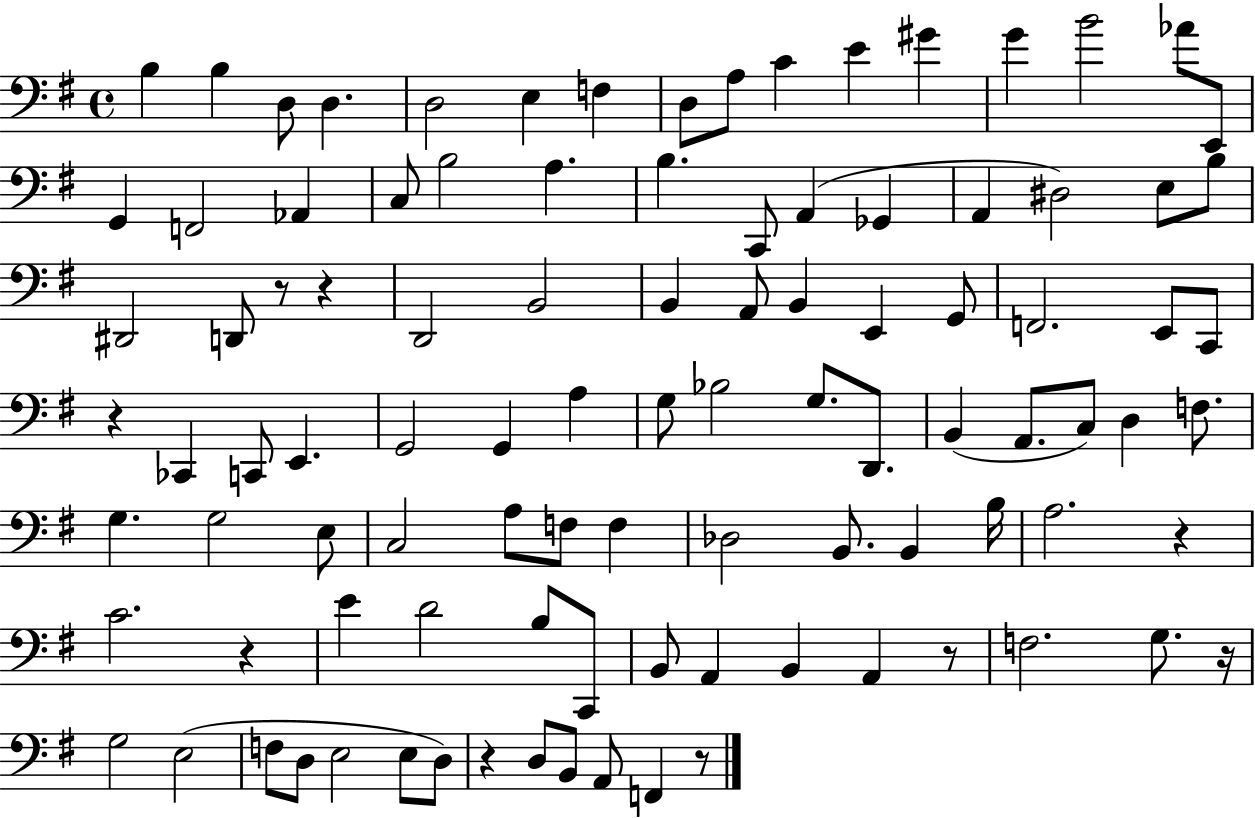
{
  \clef bass
  \time 4/4
  \defaultTimeSignature
  \key g \major
  b4 b4 d8 d4. | d2 e4 f4 | d8 a8 c'4 e'4 gis'4 | g'4 b'2 aes'8 e,8 | \break g,4 f,2 aes,4 | c8 b2 a4. | b4. c,8 a,4( ges,4 | a,4 dis2) e8 b8 | \break dis,2 d,8 r8 r4 | d,2 b,2 | b,4 a,8 b,4 e,4 g,8 | f,2. e,8 c,8 | \break r4 ces,4 c,8 e,4. | g,2 g,4 a4 | g8 bes2 g8. d,8. | b,4( a,8. c8) d4 f8. | \break g4. g2 e8 | c2 a8 f8 f4 | des2 b,8. b,4 b16 | a2. r4 | \break c'2. r4 | e'4 d'2 b8 c,8 | b,8 a,4 b,4 a,4 r8 | f2. g8. r16 | \break g2 e2( | f8 d8 e2 e8 d8) | r4 d8 b,8 a,8 f,4 r8 | \bar "|."
}